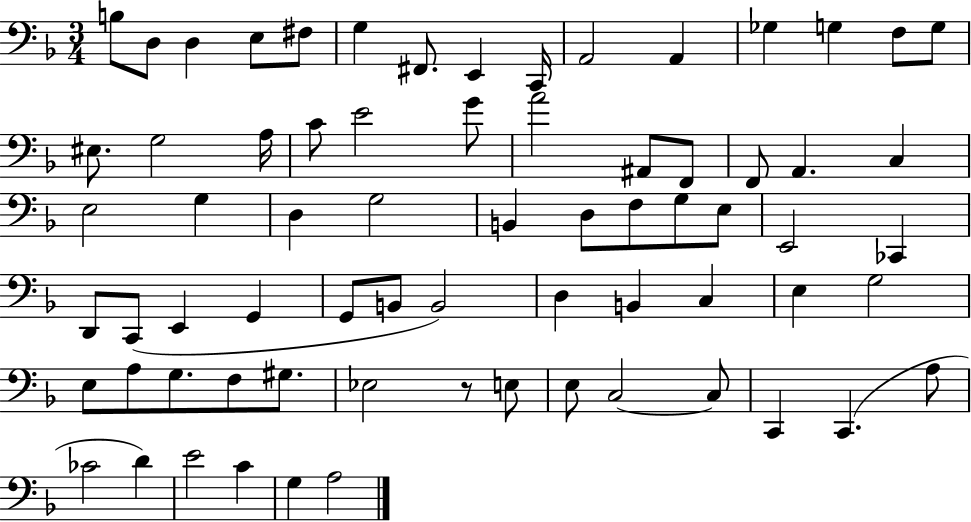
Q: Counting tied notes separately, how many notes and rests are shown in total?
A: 70